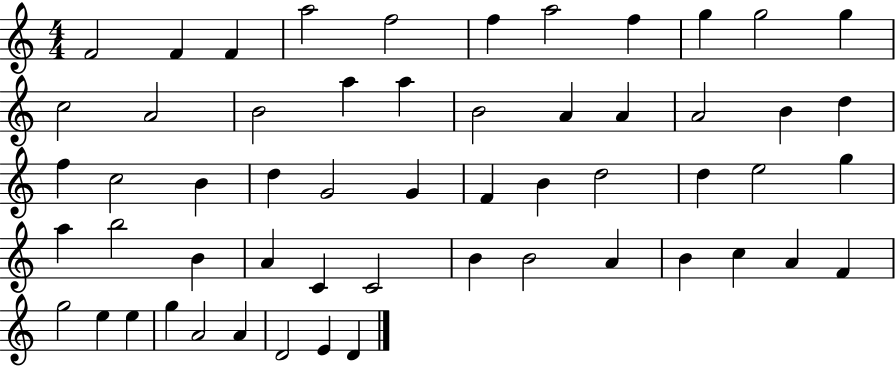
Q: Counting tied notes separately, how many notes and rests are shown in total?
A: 56